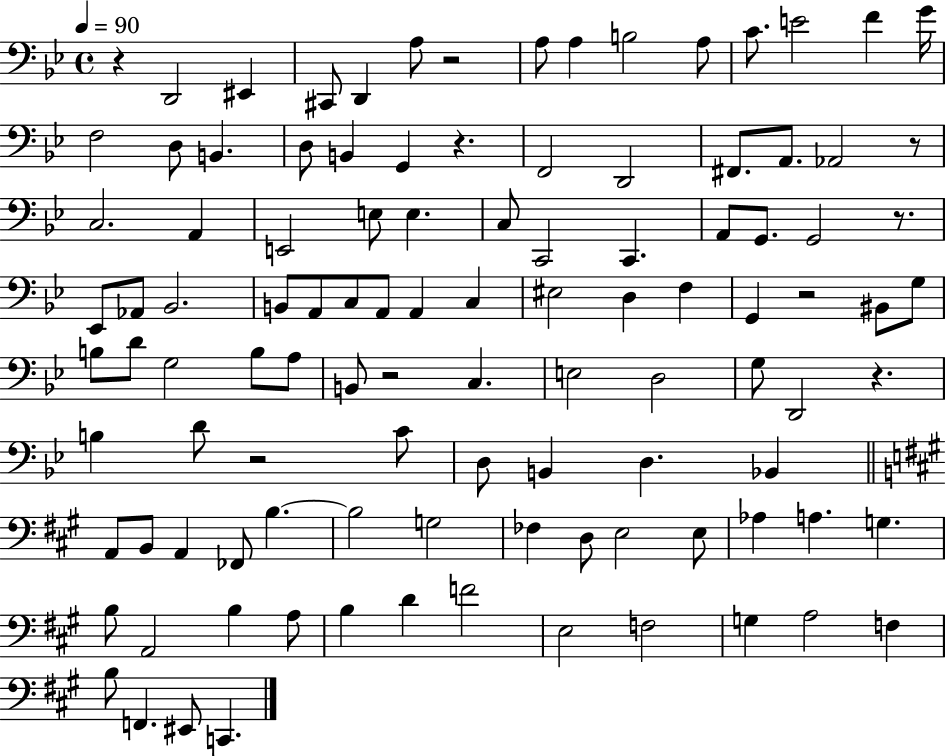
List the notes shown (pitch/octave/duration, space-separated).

R/q D2/h E#2/q C#2/e D2/q A3/e R/h A3/e A3/q B3/h A3/e C4/e. E4/h F4/q G4/s F3/h D3/e B2/q. D3/e B2/q G2/q R/q. F2/h D2/h F#2/e. A2/e. Ab2/h R/e C3/h. A2/q E2/h E3/e E3/q. C3/e C2/h C2/q. A2/e G2/e. G2/h R/e. Eb2/e Ab2/e Bb2/h. B2/e A2/e C3/e A2/e A2/q C3/q E#3/h D3/q F3/q G2/q R/h B#2/e G3/e B3/e D4/e G3/h B3/e A3/e B2/e R/h C3/q. E3/h D3/h G3/e D2/h R/q. B3/q D4/e R/h C4/e D3/e B2/q D3/q. Bb2/q A2/e B2/e A2/q Fb2/e B3/q. B3/h G3/h Fb3/q D3/e E3/h E3/e Ab3/q A3/q. G3/q. B3/e A2/h B3/q A3/e B3/q D4/q F4/h E3/h F3/h G3/q A3/h F3/q B3/e F2/q. E#2/e C2/q.